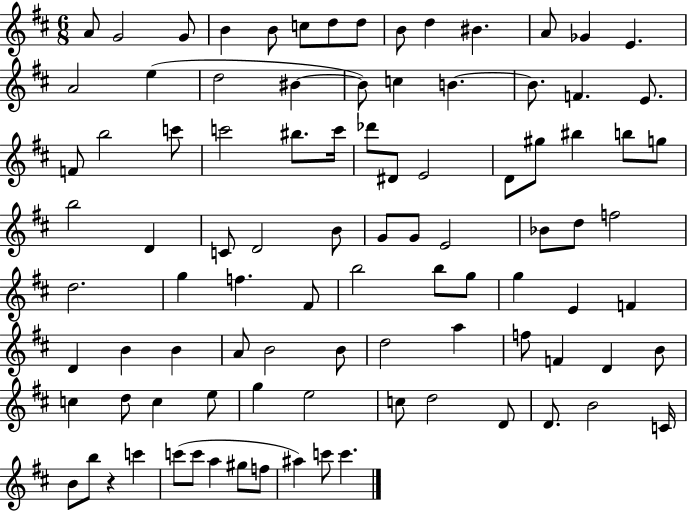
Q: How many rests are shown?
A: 1